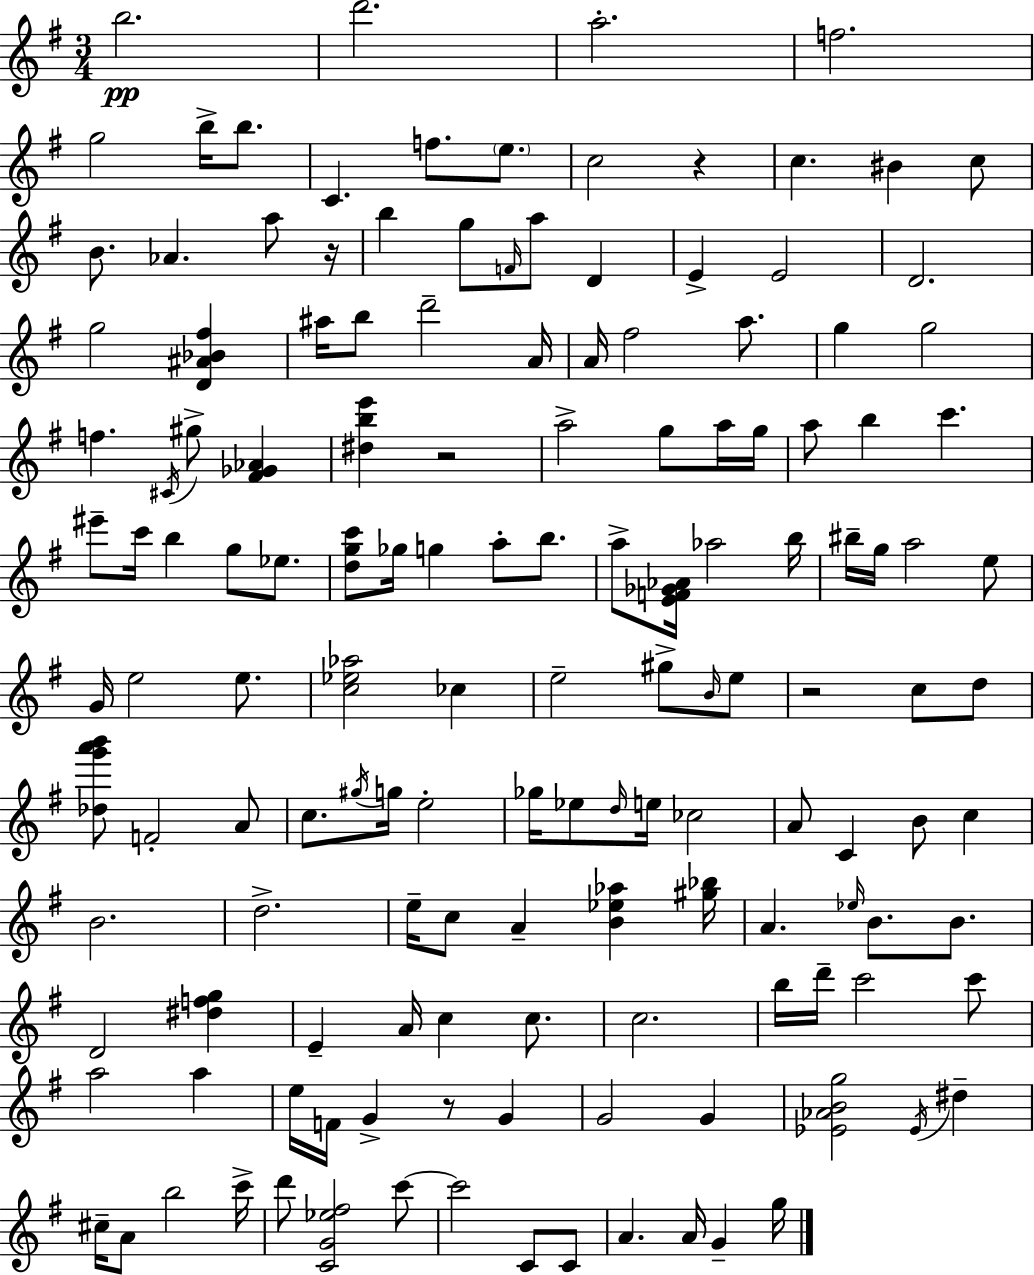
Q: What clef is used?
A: treble